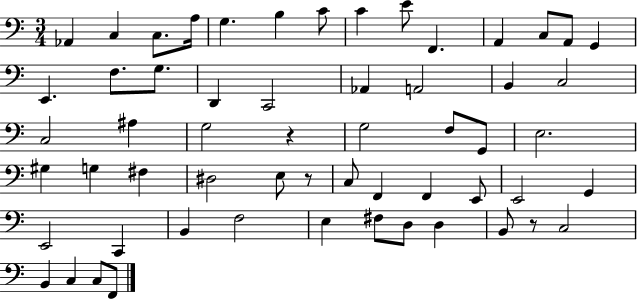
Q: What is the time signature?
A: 3/4